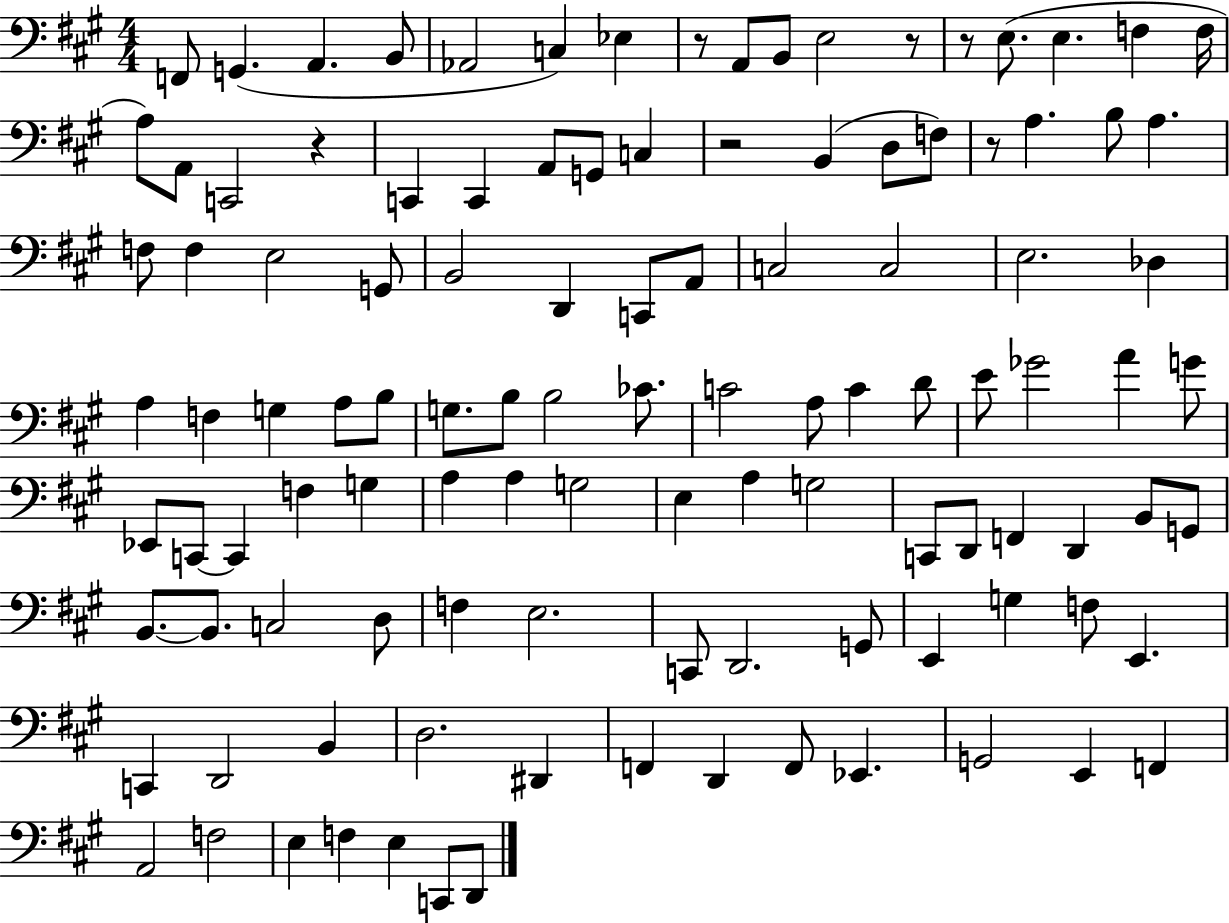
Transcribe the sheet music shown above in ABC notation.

X:1
T:
M:4/4
L:1/8
K:A clef=bass
=F,, (=G,,3 A,,3 B,, | _A,,4 =C,2) _E,2 | z A,, B,, E,4 z | z (E,3/2 E,3 =F,2 =F,/2 |
A,) A,, =C,,4 z2 | =C,,2 =C,,2 A,, =G,, =C,2 | z4 (B,,2 D, =F,) | z A,3 B, A,3 |
=F, =F,2 E,4 =G,, | B,,4 D,,2 =C,, A,, | =C,4 =C,4 | E,6 _D,2 |
A,2 =F,2 =G,2 A, B, | =G,3/2 B, B,4 _C3/2 | =C4 A, =C2 D | E _G4 A2 =G |
_E,, =C,,- =C,,2 =F,2 =G,2 | A,2 A,2 =G,4 | E,2 A,2 =G,4 | =C,, D,, =F,,2 D,,2 B,, =G,, |
B,,3/2- B,,3/2 =C,4 D, | =F,2 E,6 | =C,, D,,6 =G,, | E,,2 =G,2 =F, E,,3 |
=C,,2 D,,4 B,,2 | D,6 ^D,,2 | =F,,2 D,,2 =F,, _E,,3 | =G,,4 E,,2 =F,,2 |
A,,4 =F,4 | E,2 =F,2 E,2 =C,, D,, |]